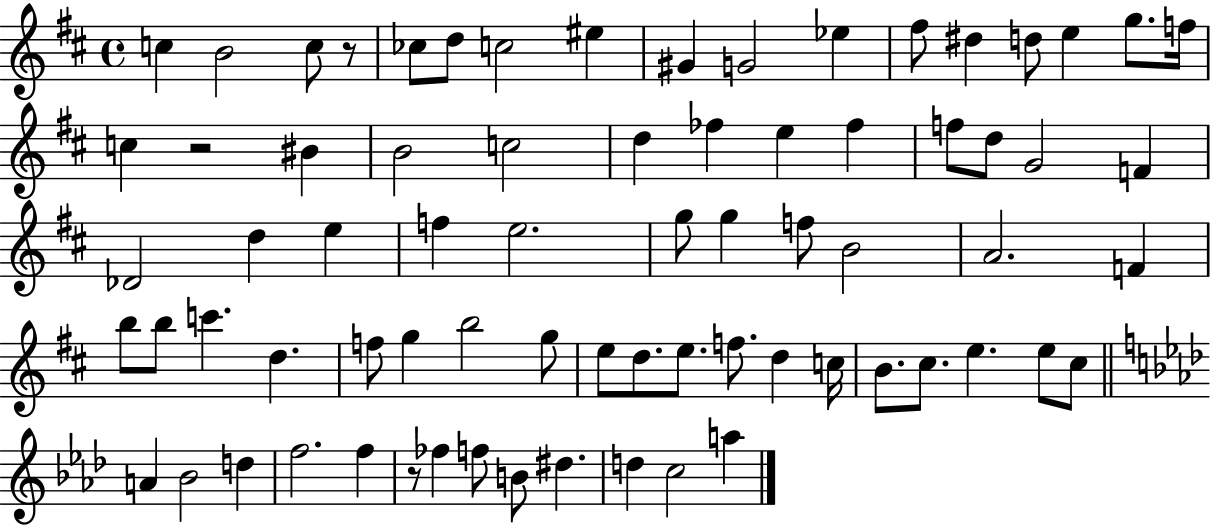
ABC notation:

X:1
T:
M:C
L:1/8
K:D
=c2 B4 =c z | _c d =c4 ^e2 | ^G2 =G4 _e2 | f ^d2 =d e2 g3/2 =f/2 |
=c2 z4 ^B2 | B4 =c4 | d2 _f2 e2 _f2 | =f d G4 =F2 |
_D4 =d2 e2 | =f2 e6 | g g2 =f B4 | A6 =F2 |
b b =c'3 d3 | =f g2 b4 g | e d3/2 e3/2 =f3/2 d2 =c/2 | B3/2 c3/2 e3 e c ||
K:Ab
=A2 B4 =d2 | f6 f2 | z _f2 =f =B ^d3 | =d2 c4 =a2 |]